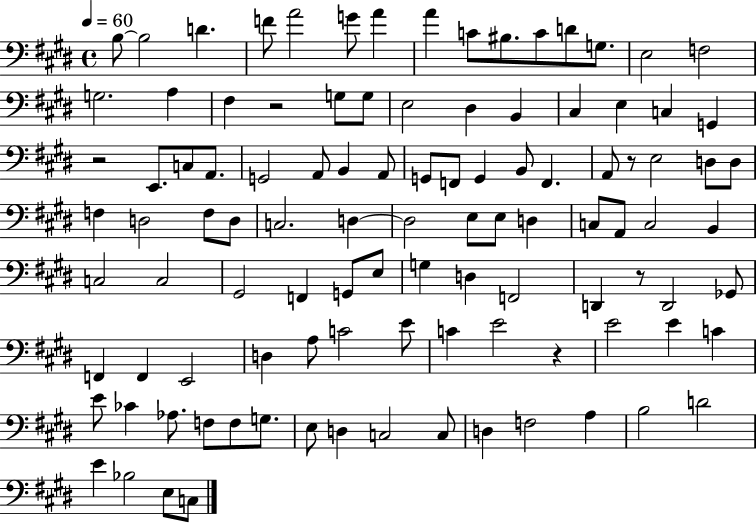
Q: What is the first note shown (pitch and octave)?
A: B3